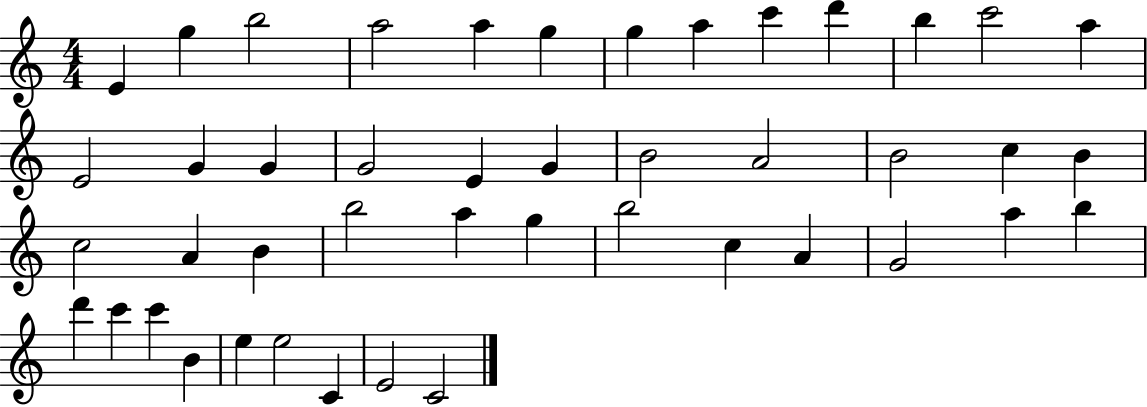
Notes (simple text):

E4/q G5/q B5/h A5/h A5/q G5/q G5/q A5/q C6/q D6/q B5/q C6/h A5/q E4/h G4/q G4/q G4/h E4/q G4/q B4/h A4/h B4/h C5/q B4/q C5/h A4/q B4/q B5/h A5/q G5/q B5/h C5/q A4/q G4/h A5/q B5/q D6/q C6/q C6/q B4/q E5/q E5/h C4/q E4/h C4/h